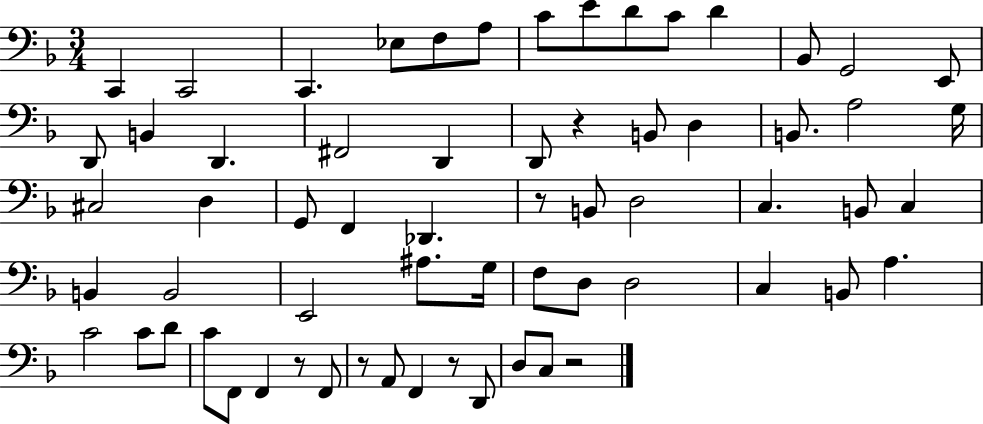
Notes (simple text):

C2/q C2/h C2/q. Eb3/e F3/e A3/e C4/e E4/e D4/e C4/e D4/q Bb2/e G2/h E2/e D2/e B2/q D2/q. F#2/h D2/q D2/e R/q B2/e D3/q B2/e. A3/h G3/s C#3/h D3/q G2/e F2/q Db2/q. R/e B2/e D3/h C3/q. B2/e C3/q B2/q B2/h E2/h A#3/e. G3/s F3/e D3/e D3/h C3/q B2/e A3/q. C4/h C4/e D4/e C4/e F2/e F2/q R/e F2/e R/e A2/e F2/q R/e D2/e D3/e C3/e R/h